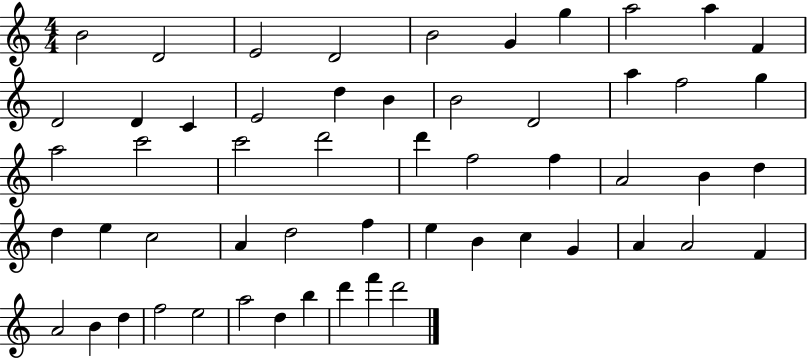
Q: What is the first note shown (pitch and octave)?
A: B4